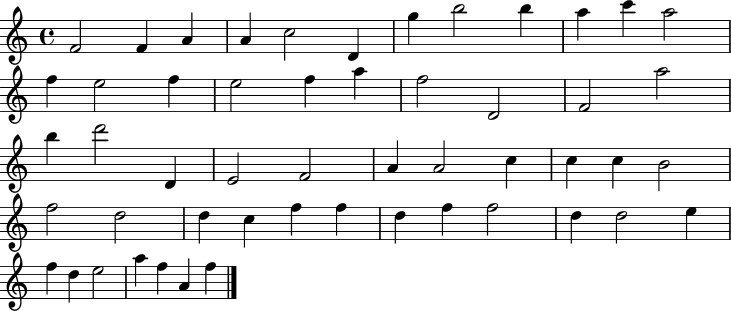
X:1
T:
M:C
L:1/8
K:C
F4 F2 A2 | A2 c4 D2 | g2 b4 b2 | a2 c'2 a4 |
f2 e4 f2 | e4 f2 a2 | f4 D4 | F4 a4 |
b2 d'4 D2 | E4 F4 | A2 A4 c2 | c2 c2 B4 |
f4 d4 | d2 c2 f2 f2 | d2 f2 f4 | d2 d4 e2 |
f2 d2 e4 | a2 f2 A2 f2 |]